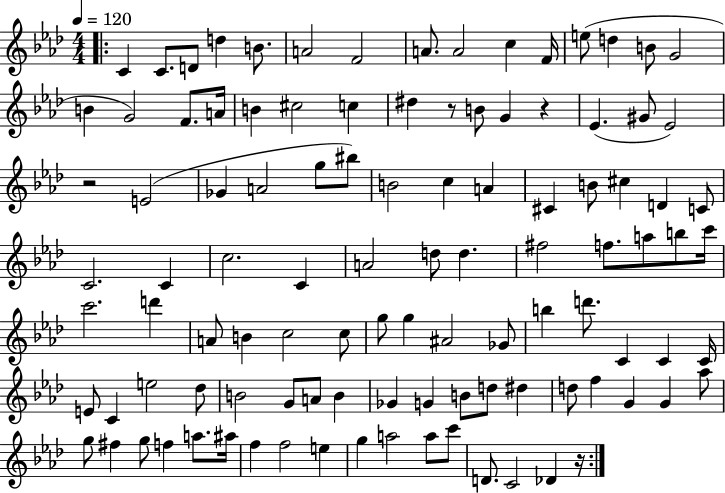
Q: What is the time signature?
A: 4/4